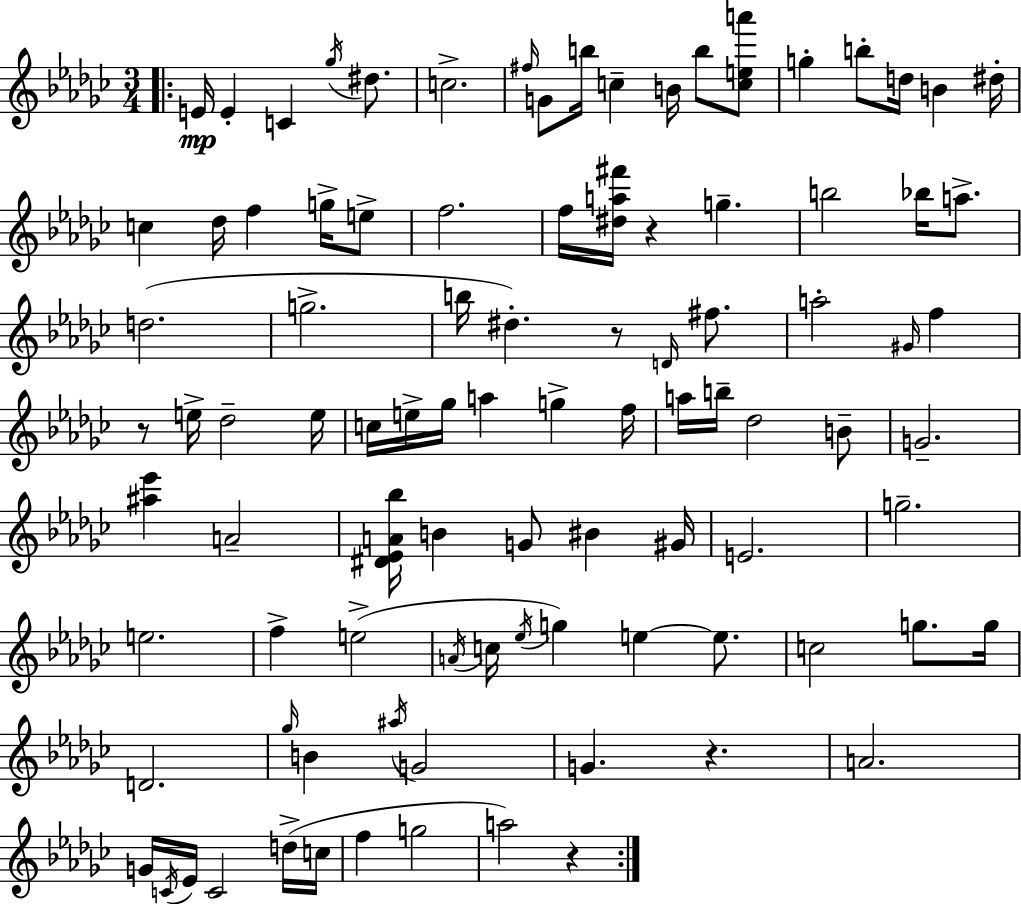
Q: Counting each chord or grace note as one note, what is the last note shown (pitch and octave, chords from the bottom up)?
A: A5